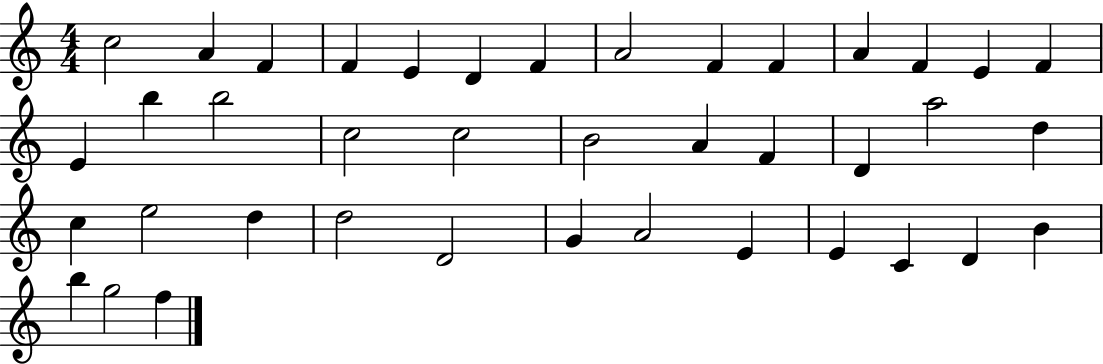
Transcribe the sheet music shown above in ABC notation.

X:1
T:
M:4/4
L:1/8
K:C
c4 A2 F2 | F2 E2 D2 F2 | A4 F2 F2 | A2 F2 E2 F2 |
E2 b2 b4 | c4 c4 | B4 A2 F2 | D2 a4 d2 |
c2 e4 d2 | d4 D4 | G2 A4 E2 | E2 C2 D2 B2 |
b2 g4 f2 |]